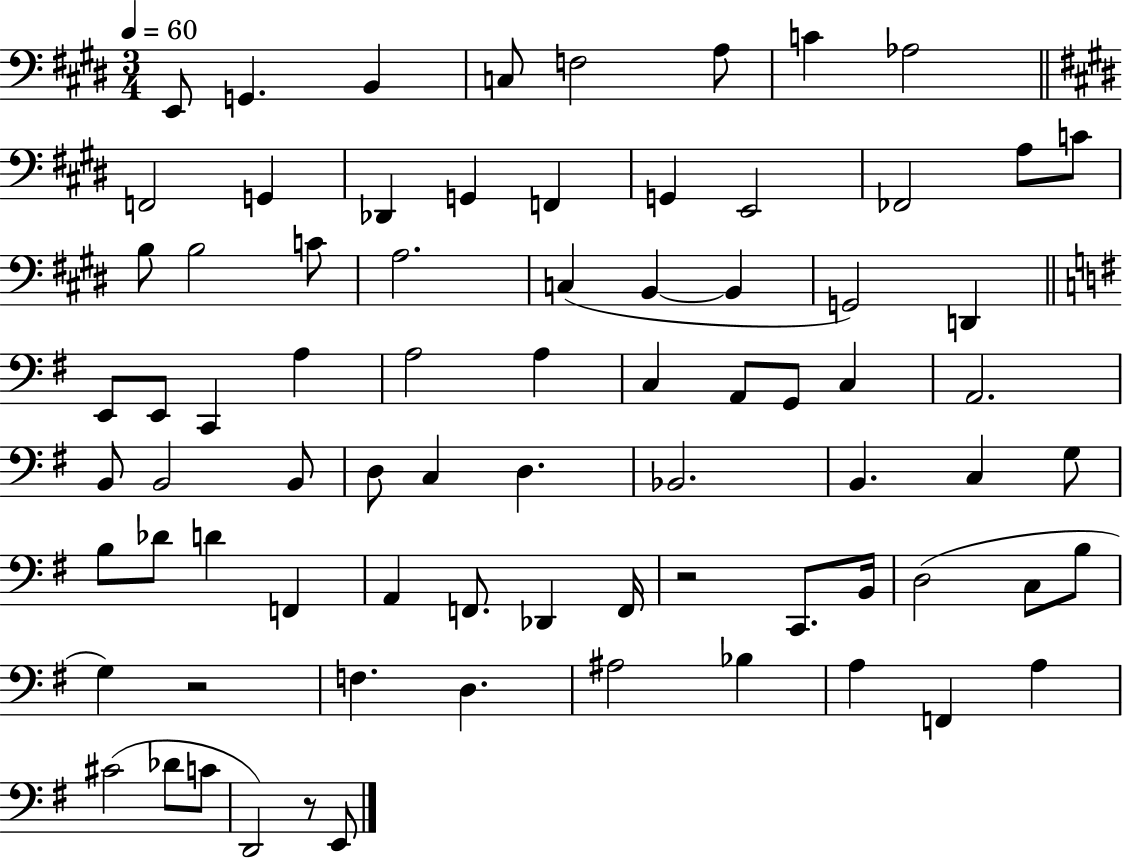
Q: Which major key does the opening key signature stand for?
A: E major